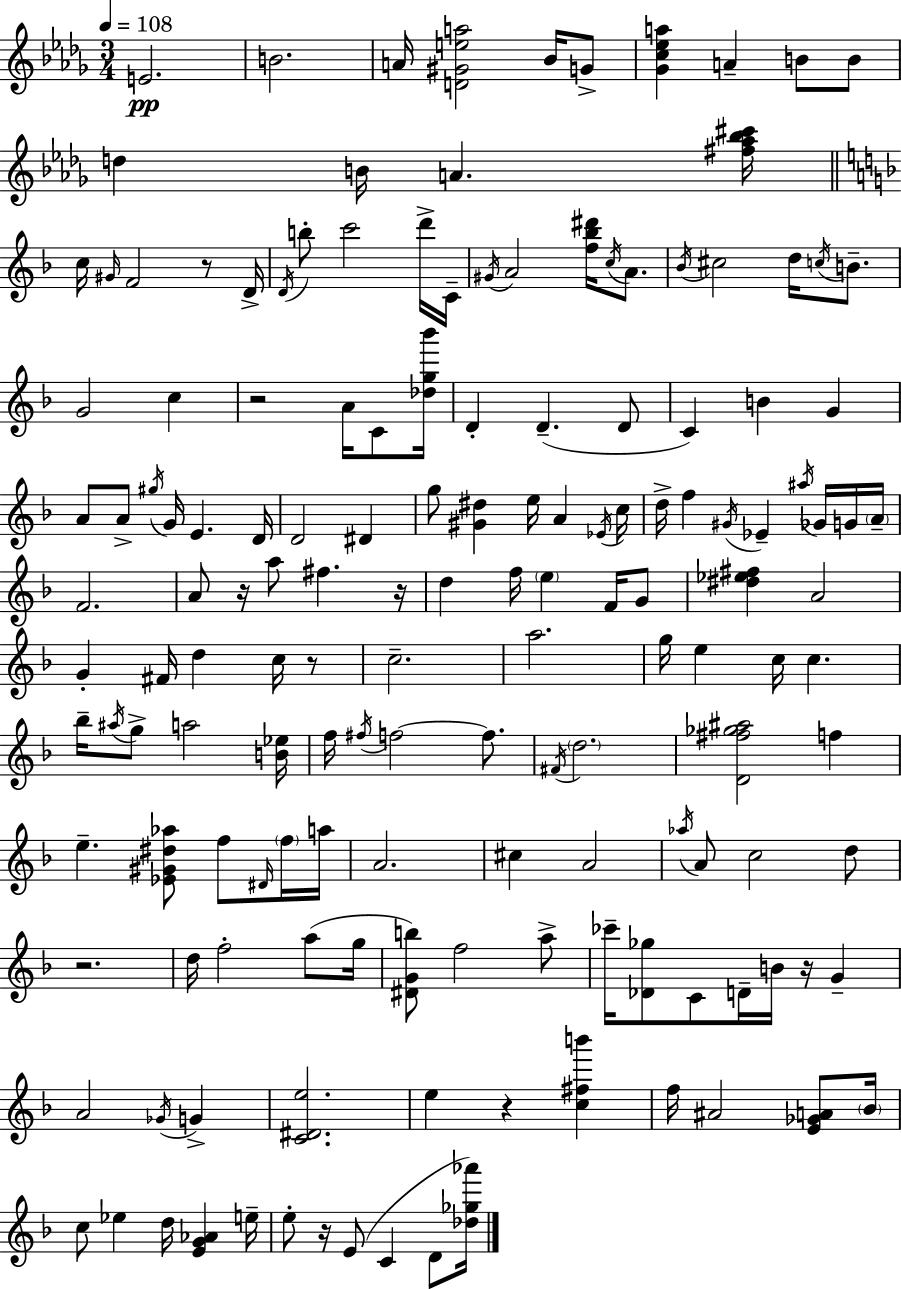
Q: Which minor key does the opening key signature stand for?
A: Bb minor